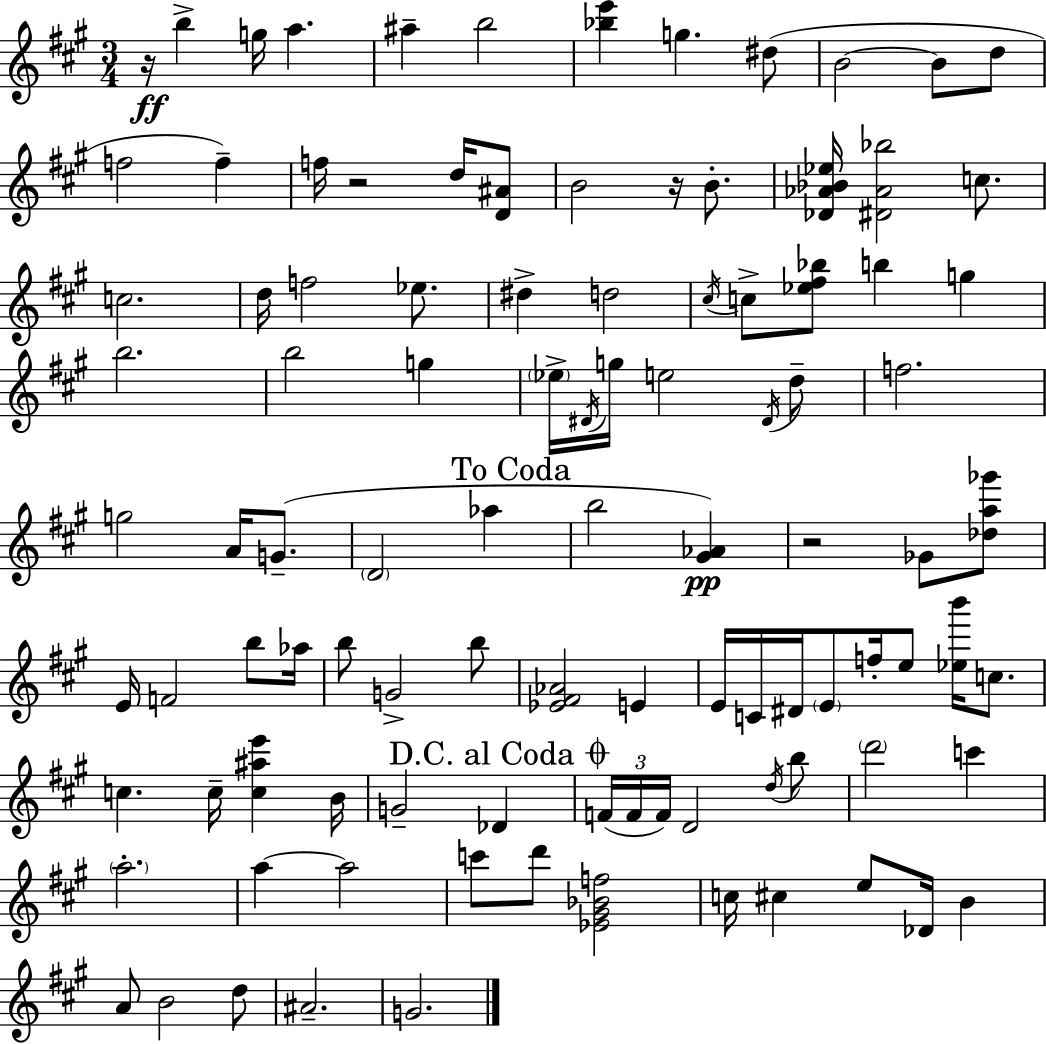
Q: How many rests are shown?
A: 4